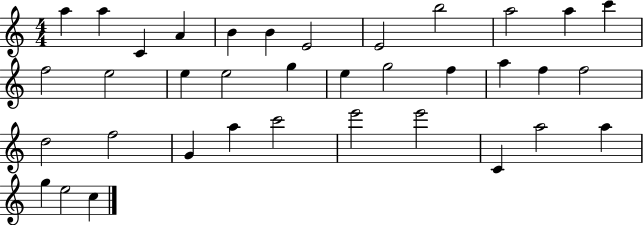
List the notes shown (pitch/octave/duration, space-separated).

A5/q A5/q C4/q A4/q B4/q B4/q E4/h E4/h B5/h A5/h A5/q C6/q F5/h E5/h E5/q E5/h G5/q E5/q G5/h F5/q A5/q F5/q F5/h D5/h F5/h G4/q A5/q C6/h E6/h E6/h C4/q A5/h A5/q G5/q E5/h C5/q